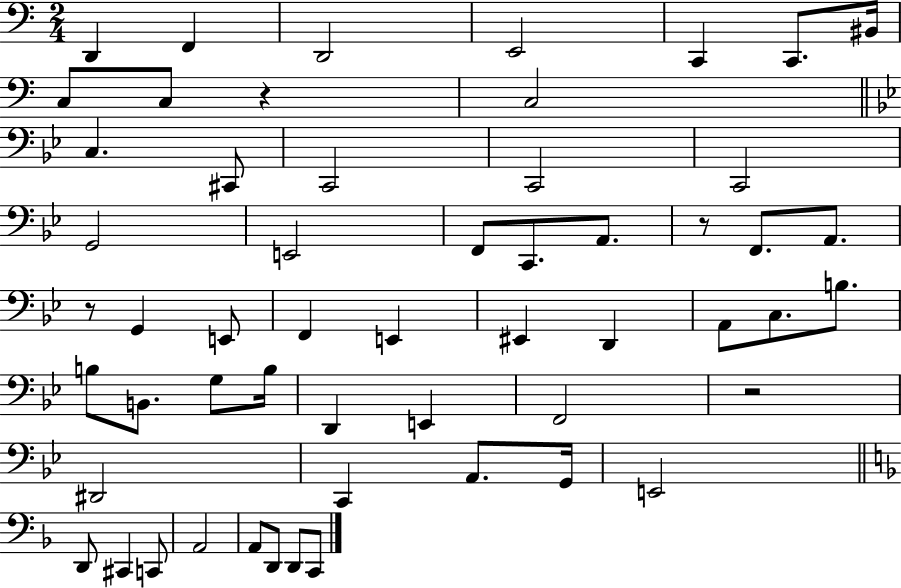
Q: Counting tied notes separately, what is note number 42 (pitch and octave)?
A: G2